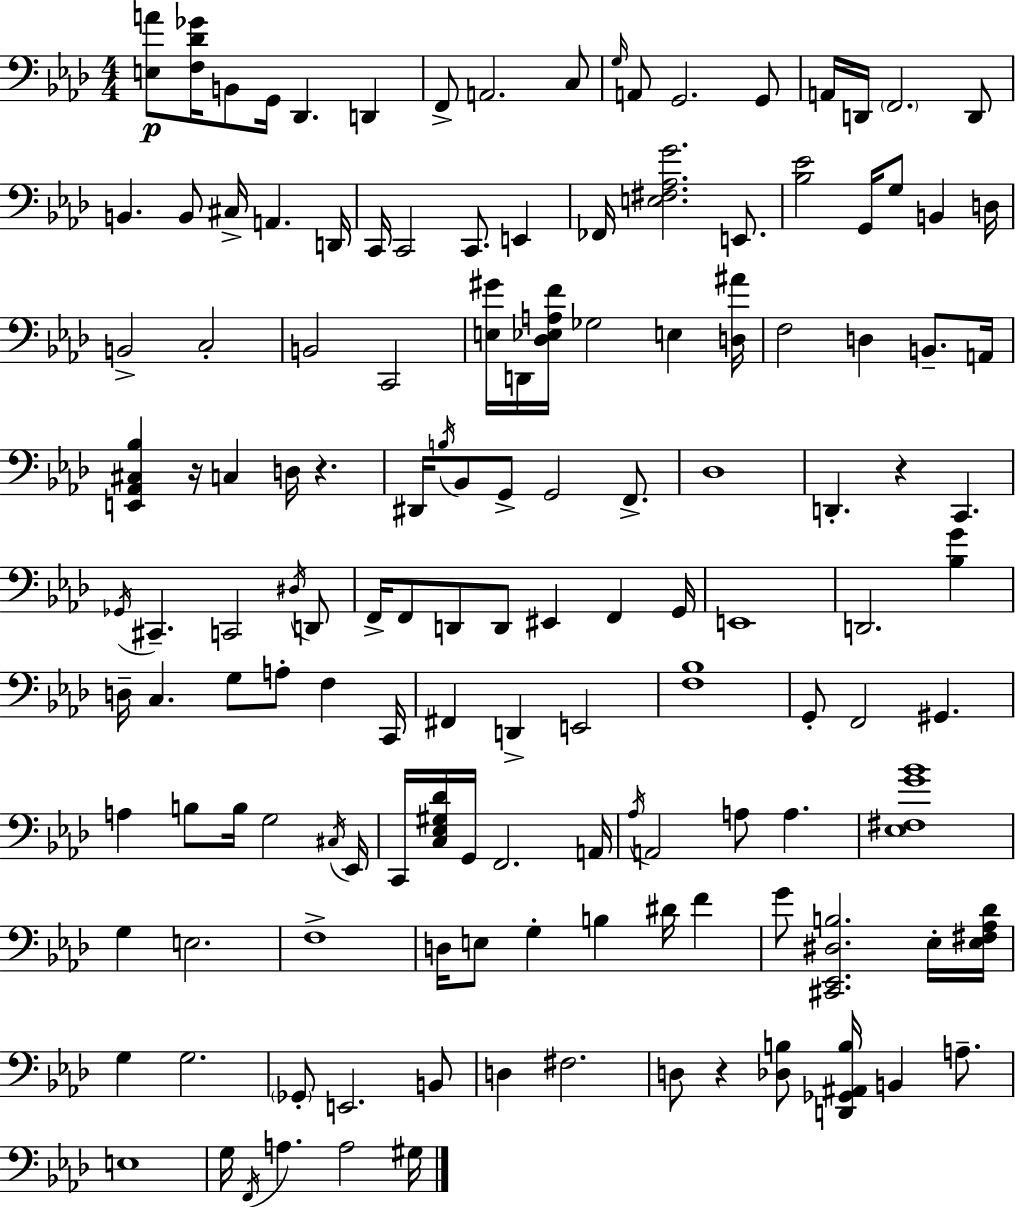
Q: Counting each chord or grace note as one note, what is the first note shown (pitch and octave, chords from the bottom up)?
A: [E3,A4]